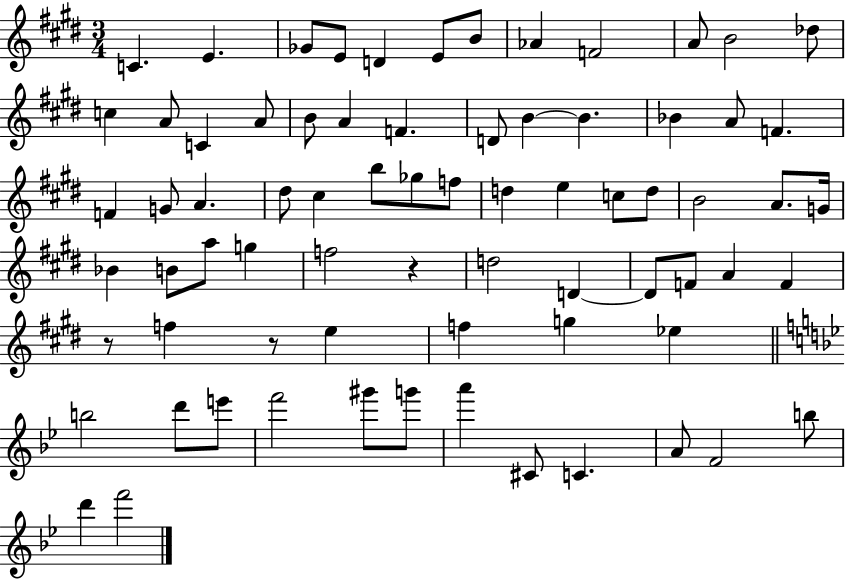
C4/q. E4/q. Gb4/e E4/e D4/q E4/e B4/e Ab4/q F4/h A4/e B4/h Db5/e C5/q A4/e C4/q A4/e B4/e A4/q F4/q. D4/e B4/q B4/q. Bb4/q A4/e F4/q. F4/q G4/e A4/q. D#5/e C#5/q B5/e Gb5/e F5/e D5/q E5/q C5/e D5/e B4/h A4/e. G4/s Bb4/q B4/e A5/e G5/q F5/h R/q D5/h D4/q D4/e F4/e A4/q F4/q R/e F5/q R/e E5/q F5/q G5/q Eb5/q B5/h D6/e E6/e F6/h G#6/e G6/e A6/q C#4/e C4/q. A4/e F4/h B5/e D6/q F6/h